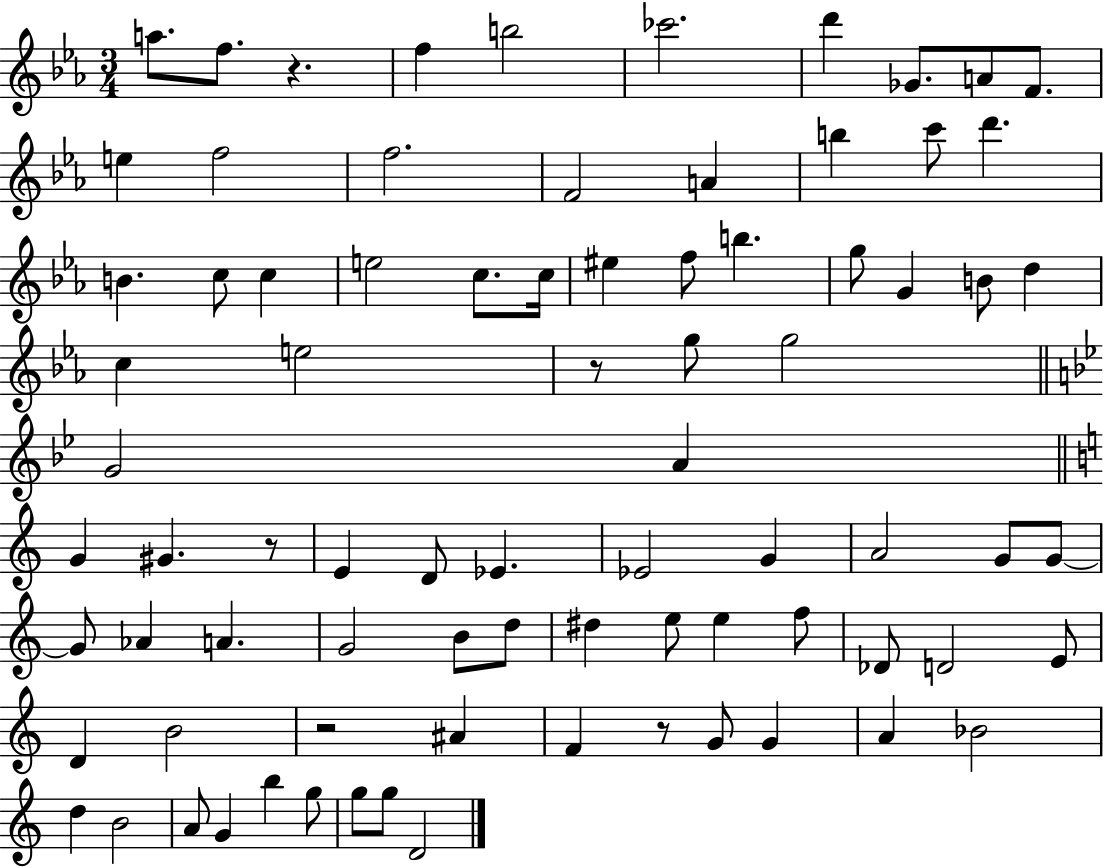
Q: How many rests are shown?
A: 5